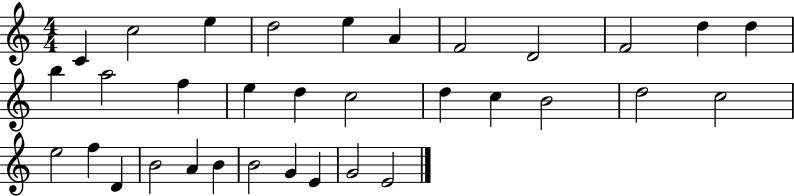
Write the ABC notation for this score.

X:1
T:
M:4/4
L:1/8
K:C
C2 c4 e2 | d4 e2 A2 | F4 D4 | F4 d2 d2 |
b2 a4 f2 | e2 d2 c4 | d2 c2 B4 | d4 c4 |
e4 f2 D2 | B4 A2 B2 | B4 G2 E2 | G4 E4 |]